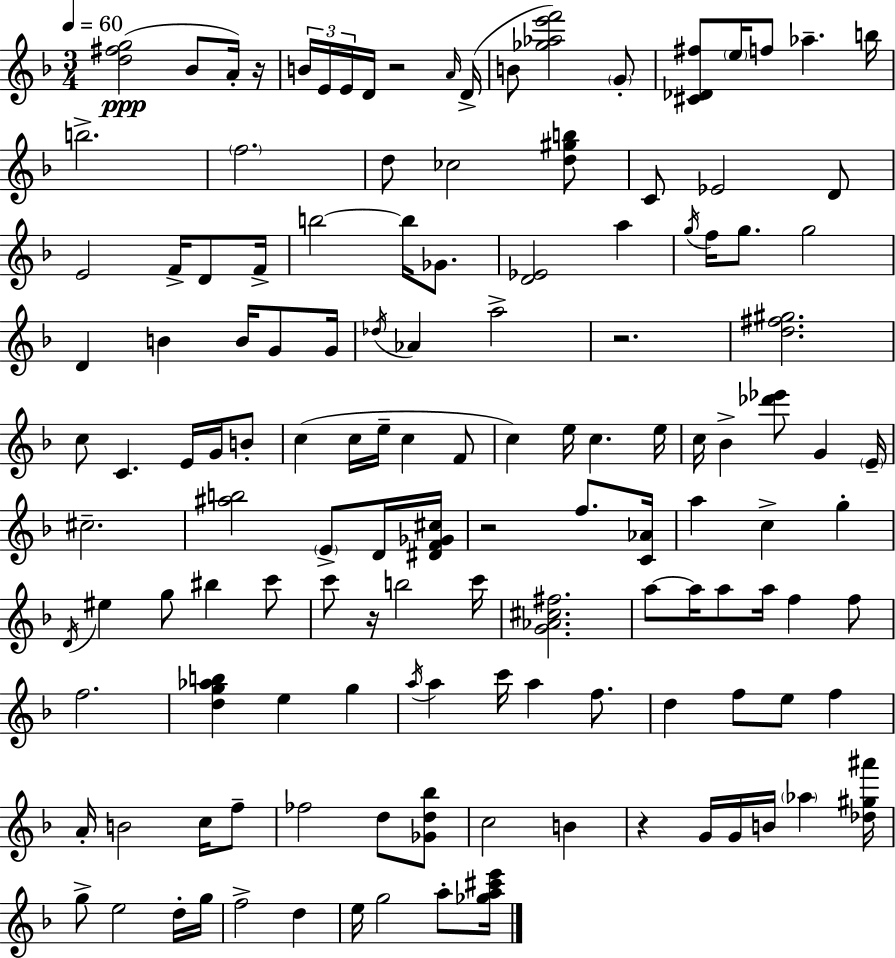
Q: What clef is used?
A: treble